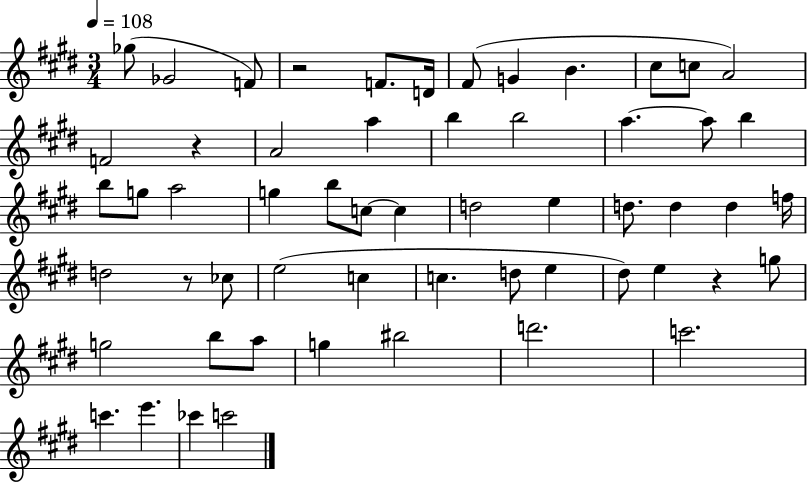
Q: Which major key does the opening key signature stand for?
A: E major